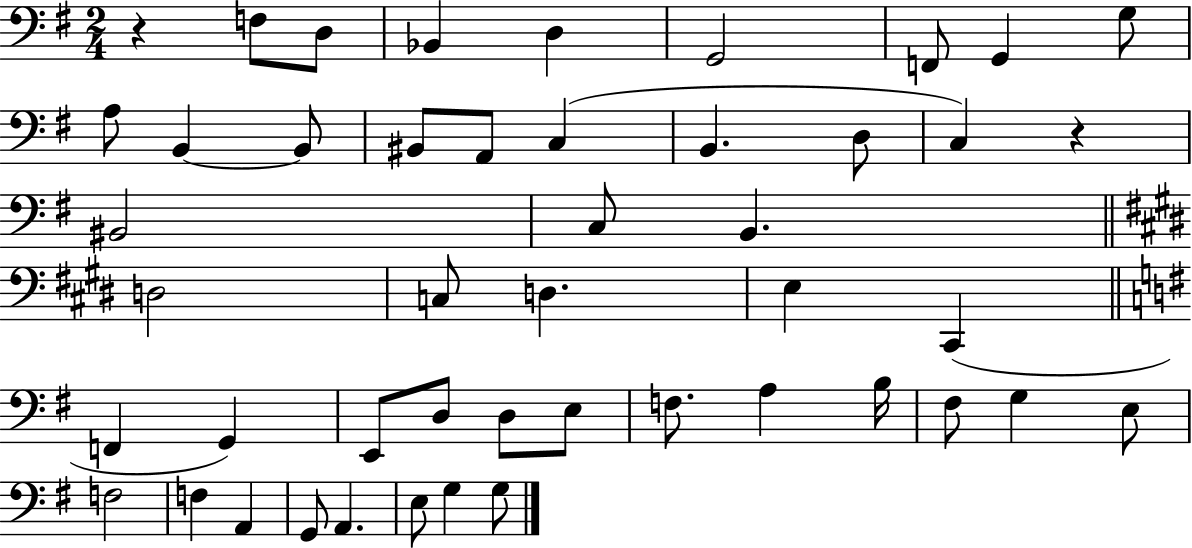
{
  \clef bass
  \numericTimeSignature
  \time 2/4
  \key g \major
  r4 f8 d8 | bes,4 d4 | g,2 | f,8 g,4 g8 | \break a8 b,4~ b,8 | bis,8 a,8 c4( | b,4. d8 | c4) r4 | \break bis,2 | c8 b,4. | \bar "||" \break \key e \major d2 | c8 d4. | e4 cis,4( | \bar "||" \break \key e \minor f,4 g,4) | e,8 d8 d8 e8 | f8. a4 b16 | fis8 g4 e8 | \break f2 | f4 a,4 | g,8 a,4. | e8 g4 g8 | \break \bar "|."
}